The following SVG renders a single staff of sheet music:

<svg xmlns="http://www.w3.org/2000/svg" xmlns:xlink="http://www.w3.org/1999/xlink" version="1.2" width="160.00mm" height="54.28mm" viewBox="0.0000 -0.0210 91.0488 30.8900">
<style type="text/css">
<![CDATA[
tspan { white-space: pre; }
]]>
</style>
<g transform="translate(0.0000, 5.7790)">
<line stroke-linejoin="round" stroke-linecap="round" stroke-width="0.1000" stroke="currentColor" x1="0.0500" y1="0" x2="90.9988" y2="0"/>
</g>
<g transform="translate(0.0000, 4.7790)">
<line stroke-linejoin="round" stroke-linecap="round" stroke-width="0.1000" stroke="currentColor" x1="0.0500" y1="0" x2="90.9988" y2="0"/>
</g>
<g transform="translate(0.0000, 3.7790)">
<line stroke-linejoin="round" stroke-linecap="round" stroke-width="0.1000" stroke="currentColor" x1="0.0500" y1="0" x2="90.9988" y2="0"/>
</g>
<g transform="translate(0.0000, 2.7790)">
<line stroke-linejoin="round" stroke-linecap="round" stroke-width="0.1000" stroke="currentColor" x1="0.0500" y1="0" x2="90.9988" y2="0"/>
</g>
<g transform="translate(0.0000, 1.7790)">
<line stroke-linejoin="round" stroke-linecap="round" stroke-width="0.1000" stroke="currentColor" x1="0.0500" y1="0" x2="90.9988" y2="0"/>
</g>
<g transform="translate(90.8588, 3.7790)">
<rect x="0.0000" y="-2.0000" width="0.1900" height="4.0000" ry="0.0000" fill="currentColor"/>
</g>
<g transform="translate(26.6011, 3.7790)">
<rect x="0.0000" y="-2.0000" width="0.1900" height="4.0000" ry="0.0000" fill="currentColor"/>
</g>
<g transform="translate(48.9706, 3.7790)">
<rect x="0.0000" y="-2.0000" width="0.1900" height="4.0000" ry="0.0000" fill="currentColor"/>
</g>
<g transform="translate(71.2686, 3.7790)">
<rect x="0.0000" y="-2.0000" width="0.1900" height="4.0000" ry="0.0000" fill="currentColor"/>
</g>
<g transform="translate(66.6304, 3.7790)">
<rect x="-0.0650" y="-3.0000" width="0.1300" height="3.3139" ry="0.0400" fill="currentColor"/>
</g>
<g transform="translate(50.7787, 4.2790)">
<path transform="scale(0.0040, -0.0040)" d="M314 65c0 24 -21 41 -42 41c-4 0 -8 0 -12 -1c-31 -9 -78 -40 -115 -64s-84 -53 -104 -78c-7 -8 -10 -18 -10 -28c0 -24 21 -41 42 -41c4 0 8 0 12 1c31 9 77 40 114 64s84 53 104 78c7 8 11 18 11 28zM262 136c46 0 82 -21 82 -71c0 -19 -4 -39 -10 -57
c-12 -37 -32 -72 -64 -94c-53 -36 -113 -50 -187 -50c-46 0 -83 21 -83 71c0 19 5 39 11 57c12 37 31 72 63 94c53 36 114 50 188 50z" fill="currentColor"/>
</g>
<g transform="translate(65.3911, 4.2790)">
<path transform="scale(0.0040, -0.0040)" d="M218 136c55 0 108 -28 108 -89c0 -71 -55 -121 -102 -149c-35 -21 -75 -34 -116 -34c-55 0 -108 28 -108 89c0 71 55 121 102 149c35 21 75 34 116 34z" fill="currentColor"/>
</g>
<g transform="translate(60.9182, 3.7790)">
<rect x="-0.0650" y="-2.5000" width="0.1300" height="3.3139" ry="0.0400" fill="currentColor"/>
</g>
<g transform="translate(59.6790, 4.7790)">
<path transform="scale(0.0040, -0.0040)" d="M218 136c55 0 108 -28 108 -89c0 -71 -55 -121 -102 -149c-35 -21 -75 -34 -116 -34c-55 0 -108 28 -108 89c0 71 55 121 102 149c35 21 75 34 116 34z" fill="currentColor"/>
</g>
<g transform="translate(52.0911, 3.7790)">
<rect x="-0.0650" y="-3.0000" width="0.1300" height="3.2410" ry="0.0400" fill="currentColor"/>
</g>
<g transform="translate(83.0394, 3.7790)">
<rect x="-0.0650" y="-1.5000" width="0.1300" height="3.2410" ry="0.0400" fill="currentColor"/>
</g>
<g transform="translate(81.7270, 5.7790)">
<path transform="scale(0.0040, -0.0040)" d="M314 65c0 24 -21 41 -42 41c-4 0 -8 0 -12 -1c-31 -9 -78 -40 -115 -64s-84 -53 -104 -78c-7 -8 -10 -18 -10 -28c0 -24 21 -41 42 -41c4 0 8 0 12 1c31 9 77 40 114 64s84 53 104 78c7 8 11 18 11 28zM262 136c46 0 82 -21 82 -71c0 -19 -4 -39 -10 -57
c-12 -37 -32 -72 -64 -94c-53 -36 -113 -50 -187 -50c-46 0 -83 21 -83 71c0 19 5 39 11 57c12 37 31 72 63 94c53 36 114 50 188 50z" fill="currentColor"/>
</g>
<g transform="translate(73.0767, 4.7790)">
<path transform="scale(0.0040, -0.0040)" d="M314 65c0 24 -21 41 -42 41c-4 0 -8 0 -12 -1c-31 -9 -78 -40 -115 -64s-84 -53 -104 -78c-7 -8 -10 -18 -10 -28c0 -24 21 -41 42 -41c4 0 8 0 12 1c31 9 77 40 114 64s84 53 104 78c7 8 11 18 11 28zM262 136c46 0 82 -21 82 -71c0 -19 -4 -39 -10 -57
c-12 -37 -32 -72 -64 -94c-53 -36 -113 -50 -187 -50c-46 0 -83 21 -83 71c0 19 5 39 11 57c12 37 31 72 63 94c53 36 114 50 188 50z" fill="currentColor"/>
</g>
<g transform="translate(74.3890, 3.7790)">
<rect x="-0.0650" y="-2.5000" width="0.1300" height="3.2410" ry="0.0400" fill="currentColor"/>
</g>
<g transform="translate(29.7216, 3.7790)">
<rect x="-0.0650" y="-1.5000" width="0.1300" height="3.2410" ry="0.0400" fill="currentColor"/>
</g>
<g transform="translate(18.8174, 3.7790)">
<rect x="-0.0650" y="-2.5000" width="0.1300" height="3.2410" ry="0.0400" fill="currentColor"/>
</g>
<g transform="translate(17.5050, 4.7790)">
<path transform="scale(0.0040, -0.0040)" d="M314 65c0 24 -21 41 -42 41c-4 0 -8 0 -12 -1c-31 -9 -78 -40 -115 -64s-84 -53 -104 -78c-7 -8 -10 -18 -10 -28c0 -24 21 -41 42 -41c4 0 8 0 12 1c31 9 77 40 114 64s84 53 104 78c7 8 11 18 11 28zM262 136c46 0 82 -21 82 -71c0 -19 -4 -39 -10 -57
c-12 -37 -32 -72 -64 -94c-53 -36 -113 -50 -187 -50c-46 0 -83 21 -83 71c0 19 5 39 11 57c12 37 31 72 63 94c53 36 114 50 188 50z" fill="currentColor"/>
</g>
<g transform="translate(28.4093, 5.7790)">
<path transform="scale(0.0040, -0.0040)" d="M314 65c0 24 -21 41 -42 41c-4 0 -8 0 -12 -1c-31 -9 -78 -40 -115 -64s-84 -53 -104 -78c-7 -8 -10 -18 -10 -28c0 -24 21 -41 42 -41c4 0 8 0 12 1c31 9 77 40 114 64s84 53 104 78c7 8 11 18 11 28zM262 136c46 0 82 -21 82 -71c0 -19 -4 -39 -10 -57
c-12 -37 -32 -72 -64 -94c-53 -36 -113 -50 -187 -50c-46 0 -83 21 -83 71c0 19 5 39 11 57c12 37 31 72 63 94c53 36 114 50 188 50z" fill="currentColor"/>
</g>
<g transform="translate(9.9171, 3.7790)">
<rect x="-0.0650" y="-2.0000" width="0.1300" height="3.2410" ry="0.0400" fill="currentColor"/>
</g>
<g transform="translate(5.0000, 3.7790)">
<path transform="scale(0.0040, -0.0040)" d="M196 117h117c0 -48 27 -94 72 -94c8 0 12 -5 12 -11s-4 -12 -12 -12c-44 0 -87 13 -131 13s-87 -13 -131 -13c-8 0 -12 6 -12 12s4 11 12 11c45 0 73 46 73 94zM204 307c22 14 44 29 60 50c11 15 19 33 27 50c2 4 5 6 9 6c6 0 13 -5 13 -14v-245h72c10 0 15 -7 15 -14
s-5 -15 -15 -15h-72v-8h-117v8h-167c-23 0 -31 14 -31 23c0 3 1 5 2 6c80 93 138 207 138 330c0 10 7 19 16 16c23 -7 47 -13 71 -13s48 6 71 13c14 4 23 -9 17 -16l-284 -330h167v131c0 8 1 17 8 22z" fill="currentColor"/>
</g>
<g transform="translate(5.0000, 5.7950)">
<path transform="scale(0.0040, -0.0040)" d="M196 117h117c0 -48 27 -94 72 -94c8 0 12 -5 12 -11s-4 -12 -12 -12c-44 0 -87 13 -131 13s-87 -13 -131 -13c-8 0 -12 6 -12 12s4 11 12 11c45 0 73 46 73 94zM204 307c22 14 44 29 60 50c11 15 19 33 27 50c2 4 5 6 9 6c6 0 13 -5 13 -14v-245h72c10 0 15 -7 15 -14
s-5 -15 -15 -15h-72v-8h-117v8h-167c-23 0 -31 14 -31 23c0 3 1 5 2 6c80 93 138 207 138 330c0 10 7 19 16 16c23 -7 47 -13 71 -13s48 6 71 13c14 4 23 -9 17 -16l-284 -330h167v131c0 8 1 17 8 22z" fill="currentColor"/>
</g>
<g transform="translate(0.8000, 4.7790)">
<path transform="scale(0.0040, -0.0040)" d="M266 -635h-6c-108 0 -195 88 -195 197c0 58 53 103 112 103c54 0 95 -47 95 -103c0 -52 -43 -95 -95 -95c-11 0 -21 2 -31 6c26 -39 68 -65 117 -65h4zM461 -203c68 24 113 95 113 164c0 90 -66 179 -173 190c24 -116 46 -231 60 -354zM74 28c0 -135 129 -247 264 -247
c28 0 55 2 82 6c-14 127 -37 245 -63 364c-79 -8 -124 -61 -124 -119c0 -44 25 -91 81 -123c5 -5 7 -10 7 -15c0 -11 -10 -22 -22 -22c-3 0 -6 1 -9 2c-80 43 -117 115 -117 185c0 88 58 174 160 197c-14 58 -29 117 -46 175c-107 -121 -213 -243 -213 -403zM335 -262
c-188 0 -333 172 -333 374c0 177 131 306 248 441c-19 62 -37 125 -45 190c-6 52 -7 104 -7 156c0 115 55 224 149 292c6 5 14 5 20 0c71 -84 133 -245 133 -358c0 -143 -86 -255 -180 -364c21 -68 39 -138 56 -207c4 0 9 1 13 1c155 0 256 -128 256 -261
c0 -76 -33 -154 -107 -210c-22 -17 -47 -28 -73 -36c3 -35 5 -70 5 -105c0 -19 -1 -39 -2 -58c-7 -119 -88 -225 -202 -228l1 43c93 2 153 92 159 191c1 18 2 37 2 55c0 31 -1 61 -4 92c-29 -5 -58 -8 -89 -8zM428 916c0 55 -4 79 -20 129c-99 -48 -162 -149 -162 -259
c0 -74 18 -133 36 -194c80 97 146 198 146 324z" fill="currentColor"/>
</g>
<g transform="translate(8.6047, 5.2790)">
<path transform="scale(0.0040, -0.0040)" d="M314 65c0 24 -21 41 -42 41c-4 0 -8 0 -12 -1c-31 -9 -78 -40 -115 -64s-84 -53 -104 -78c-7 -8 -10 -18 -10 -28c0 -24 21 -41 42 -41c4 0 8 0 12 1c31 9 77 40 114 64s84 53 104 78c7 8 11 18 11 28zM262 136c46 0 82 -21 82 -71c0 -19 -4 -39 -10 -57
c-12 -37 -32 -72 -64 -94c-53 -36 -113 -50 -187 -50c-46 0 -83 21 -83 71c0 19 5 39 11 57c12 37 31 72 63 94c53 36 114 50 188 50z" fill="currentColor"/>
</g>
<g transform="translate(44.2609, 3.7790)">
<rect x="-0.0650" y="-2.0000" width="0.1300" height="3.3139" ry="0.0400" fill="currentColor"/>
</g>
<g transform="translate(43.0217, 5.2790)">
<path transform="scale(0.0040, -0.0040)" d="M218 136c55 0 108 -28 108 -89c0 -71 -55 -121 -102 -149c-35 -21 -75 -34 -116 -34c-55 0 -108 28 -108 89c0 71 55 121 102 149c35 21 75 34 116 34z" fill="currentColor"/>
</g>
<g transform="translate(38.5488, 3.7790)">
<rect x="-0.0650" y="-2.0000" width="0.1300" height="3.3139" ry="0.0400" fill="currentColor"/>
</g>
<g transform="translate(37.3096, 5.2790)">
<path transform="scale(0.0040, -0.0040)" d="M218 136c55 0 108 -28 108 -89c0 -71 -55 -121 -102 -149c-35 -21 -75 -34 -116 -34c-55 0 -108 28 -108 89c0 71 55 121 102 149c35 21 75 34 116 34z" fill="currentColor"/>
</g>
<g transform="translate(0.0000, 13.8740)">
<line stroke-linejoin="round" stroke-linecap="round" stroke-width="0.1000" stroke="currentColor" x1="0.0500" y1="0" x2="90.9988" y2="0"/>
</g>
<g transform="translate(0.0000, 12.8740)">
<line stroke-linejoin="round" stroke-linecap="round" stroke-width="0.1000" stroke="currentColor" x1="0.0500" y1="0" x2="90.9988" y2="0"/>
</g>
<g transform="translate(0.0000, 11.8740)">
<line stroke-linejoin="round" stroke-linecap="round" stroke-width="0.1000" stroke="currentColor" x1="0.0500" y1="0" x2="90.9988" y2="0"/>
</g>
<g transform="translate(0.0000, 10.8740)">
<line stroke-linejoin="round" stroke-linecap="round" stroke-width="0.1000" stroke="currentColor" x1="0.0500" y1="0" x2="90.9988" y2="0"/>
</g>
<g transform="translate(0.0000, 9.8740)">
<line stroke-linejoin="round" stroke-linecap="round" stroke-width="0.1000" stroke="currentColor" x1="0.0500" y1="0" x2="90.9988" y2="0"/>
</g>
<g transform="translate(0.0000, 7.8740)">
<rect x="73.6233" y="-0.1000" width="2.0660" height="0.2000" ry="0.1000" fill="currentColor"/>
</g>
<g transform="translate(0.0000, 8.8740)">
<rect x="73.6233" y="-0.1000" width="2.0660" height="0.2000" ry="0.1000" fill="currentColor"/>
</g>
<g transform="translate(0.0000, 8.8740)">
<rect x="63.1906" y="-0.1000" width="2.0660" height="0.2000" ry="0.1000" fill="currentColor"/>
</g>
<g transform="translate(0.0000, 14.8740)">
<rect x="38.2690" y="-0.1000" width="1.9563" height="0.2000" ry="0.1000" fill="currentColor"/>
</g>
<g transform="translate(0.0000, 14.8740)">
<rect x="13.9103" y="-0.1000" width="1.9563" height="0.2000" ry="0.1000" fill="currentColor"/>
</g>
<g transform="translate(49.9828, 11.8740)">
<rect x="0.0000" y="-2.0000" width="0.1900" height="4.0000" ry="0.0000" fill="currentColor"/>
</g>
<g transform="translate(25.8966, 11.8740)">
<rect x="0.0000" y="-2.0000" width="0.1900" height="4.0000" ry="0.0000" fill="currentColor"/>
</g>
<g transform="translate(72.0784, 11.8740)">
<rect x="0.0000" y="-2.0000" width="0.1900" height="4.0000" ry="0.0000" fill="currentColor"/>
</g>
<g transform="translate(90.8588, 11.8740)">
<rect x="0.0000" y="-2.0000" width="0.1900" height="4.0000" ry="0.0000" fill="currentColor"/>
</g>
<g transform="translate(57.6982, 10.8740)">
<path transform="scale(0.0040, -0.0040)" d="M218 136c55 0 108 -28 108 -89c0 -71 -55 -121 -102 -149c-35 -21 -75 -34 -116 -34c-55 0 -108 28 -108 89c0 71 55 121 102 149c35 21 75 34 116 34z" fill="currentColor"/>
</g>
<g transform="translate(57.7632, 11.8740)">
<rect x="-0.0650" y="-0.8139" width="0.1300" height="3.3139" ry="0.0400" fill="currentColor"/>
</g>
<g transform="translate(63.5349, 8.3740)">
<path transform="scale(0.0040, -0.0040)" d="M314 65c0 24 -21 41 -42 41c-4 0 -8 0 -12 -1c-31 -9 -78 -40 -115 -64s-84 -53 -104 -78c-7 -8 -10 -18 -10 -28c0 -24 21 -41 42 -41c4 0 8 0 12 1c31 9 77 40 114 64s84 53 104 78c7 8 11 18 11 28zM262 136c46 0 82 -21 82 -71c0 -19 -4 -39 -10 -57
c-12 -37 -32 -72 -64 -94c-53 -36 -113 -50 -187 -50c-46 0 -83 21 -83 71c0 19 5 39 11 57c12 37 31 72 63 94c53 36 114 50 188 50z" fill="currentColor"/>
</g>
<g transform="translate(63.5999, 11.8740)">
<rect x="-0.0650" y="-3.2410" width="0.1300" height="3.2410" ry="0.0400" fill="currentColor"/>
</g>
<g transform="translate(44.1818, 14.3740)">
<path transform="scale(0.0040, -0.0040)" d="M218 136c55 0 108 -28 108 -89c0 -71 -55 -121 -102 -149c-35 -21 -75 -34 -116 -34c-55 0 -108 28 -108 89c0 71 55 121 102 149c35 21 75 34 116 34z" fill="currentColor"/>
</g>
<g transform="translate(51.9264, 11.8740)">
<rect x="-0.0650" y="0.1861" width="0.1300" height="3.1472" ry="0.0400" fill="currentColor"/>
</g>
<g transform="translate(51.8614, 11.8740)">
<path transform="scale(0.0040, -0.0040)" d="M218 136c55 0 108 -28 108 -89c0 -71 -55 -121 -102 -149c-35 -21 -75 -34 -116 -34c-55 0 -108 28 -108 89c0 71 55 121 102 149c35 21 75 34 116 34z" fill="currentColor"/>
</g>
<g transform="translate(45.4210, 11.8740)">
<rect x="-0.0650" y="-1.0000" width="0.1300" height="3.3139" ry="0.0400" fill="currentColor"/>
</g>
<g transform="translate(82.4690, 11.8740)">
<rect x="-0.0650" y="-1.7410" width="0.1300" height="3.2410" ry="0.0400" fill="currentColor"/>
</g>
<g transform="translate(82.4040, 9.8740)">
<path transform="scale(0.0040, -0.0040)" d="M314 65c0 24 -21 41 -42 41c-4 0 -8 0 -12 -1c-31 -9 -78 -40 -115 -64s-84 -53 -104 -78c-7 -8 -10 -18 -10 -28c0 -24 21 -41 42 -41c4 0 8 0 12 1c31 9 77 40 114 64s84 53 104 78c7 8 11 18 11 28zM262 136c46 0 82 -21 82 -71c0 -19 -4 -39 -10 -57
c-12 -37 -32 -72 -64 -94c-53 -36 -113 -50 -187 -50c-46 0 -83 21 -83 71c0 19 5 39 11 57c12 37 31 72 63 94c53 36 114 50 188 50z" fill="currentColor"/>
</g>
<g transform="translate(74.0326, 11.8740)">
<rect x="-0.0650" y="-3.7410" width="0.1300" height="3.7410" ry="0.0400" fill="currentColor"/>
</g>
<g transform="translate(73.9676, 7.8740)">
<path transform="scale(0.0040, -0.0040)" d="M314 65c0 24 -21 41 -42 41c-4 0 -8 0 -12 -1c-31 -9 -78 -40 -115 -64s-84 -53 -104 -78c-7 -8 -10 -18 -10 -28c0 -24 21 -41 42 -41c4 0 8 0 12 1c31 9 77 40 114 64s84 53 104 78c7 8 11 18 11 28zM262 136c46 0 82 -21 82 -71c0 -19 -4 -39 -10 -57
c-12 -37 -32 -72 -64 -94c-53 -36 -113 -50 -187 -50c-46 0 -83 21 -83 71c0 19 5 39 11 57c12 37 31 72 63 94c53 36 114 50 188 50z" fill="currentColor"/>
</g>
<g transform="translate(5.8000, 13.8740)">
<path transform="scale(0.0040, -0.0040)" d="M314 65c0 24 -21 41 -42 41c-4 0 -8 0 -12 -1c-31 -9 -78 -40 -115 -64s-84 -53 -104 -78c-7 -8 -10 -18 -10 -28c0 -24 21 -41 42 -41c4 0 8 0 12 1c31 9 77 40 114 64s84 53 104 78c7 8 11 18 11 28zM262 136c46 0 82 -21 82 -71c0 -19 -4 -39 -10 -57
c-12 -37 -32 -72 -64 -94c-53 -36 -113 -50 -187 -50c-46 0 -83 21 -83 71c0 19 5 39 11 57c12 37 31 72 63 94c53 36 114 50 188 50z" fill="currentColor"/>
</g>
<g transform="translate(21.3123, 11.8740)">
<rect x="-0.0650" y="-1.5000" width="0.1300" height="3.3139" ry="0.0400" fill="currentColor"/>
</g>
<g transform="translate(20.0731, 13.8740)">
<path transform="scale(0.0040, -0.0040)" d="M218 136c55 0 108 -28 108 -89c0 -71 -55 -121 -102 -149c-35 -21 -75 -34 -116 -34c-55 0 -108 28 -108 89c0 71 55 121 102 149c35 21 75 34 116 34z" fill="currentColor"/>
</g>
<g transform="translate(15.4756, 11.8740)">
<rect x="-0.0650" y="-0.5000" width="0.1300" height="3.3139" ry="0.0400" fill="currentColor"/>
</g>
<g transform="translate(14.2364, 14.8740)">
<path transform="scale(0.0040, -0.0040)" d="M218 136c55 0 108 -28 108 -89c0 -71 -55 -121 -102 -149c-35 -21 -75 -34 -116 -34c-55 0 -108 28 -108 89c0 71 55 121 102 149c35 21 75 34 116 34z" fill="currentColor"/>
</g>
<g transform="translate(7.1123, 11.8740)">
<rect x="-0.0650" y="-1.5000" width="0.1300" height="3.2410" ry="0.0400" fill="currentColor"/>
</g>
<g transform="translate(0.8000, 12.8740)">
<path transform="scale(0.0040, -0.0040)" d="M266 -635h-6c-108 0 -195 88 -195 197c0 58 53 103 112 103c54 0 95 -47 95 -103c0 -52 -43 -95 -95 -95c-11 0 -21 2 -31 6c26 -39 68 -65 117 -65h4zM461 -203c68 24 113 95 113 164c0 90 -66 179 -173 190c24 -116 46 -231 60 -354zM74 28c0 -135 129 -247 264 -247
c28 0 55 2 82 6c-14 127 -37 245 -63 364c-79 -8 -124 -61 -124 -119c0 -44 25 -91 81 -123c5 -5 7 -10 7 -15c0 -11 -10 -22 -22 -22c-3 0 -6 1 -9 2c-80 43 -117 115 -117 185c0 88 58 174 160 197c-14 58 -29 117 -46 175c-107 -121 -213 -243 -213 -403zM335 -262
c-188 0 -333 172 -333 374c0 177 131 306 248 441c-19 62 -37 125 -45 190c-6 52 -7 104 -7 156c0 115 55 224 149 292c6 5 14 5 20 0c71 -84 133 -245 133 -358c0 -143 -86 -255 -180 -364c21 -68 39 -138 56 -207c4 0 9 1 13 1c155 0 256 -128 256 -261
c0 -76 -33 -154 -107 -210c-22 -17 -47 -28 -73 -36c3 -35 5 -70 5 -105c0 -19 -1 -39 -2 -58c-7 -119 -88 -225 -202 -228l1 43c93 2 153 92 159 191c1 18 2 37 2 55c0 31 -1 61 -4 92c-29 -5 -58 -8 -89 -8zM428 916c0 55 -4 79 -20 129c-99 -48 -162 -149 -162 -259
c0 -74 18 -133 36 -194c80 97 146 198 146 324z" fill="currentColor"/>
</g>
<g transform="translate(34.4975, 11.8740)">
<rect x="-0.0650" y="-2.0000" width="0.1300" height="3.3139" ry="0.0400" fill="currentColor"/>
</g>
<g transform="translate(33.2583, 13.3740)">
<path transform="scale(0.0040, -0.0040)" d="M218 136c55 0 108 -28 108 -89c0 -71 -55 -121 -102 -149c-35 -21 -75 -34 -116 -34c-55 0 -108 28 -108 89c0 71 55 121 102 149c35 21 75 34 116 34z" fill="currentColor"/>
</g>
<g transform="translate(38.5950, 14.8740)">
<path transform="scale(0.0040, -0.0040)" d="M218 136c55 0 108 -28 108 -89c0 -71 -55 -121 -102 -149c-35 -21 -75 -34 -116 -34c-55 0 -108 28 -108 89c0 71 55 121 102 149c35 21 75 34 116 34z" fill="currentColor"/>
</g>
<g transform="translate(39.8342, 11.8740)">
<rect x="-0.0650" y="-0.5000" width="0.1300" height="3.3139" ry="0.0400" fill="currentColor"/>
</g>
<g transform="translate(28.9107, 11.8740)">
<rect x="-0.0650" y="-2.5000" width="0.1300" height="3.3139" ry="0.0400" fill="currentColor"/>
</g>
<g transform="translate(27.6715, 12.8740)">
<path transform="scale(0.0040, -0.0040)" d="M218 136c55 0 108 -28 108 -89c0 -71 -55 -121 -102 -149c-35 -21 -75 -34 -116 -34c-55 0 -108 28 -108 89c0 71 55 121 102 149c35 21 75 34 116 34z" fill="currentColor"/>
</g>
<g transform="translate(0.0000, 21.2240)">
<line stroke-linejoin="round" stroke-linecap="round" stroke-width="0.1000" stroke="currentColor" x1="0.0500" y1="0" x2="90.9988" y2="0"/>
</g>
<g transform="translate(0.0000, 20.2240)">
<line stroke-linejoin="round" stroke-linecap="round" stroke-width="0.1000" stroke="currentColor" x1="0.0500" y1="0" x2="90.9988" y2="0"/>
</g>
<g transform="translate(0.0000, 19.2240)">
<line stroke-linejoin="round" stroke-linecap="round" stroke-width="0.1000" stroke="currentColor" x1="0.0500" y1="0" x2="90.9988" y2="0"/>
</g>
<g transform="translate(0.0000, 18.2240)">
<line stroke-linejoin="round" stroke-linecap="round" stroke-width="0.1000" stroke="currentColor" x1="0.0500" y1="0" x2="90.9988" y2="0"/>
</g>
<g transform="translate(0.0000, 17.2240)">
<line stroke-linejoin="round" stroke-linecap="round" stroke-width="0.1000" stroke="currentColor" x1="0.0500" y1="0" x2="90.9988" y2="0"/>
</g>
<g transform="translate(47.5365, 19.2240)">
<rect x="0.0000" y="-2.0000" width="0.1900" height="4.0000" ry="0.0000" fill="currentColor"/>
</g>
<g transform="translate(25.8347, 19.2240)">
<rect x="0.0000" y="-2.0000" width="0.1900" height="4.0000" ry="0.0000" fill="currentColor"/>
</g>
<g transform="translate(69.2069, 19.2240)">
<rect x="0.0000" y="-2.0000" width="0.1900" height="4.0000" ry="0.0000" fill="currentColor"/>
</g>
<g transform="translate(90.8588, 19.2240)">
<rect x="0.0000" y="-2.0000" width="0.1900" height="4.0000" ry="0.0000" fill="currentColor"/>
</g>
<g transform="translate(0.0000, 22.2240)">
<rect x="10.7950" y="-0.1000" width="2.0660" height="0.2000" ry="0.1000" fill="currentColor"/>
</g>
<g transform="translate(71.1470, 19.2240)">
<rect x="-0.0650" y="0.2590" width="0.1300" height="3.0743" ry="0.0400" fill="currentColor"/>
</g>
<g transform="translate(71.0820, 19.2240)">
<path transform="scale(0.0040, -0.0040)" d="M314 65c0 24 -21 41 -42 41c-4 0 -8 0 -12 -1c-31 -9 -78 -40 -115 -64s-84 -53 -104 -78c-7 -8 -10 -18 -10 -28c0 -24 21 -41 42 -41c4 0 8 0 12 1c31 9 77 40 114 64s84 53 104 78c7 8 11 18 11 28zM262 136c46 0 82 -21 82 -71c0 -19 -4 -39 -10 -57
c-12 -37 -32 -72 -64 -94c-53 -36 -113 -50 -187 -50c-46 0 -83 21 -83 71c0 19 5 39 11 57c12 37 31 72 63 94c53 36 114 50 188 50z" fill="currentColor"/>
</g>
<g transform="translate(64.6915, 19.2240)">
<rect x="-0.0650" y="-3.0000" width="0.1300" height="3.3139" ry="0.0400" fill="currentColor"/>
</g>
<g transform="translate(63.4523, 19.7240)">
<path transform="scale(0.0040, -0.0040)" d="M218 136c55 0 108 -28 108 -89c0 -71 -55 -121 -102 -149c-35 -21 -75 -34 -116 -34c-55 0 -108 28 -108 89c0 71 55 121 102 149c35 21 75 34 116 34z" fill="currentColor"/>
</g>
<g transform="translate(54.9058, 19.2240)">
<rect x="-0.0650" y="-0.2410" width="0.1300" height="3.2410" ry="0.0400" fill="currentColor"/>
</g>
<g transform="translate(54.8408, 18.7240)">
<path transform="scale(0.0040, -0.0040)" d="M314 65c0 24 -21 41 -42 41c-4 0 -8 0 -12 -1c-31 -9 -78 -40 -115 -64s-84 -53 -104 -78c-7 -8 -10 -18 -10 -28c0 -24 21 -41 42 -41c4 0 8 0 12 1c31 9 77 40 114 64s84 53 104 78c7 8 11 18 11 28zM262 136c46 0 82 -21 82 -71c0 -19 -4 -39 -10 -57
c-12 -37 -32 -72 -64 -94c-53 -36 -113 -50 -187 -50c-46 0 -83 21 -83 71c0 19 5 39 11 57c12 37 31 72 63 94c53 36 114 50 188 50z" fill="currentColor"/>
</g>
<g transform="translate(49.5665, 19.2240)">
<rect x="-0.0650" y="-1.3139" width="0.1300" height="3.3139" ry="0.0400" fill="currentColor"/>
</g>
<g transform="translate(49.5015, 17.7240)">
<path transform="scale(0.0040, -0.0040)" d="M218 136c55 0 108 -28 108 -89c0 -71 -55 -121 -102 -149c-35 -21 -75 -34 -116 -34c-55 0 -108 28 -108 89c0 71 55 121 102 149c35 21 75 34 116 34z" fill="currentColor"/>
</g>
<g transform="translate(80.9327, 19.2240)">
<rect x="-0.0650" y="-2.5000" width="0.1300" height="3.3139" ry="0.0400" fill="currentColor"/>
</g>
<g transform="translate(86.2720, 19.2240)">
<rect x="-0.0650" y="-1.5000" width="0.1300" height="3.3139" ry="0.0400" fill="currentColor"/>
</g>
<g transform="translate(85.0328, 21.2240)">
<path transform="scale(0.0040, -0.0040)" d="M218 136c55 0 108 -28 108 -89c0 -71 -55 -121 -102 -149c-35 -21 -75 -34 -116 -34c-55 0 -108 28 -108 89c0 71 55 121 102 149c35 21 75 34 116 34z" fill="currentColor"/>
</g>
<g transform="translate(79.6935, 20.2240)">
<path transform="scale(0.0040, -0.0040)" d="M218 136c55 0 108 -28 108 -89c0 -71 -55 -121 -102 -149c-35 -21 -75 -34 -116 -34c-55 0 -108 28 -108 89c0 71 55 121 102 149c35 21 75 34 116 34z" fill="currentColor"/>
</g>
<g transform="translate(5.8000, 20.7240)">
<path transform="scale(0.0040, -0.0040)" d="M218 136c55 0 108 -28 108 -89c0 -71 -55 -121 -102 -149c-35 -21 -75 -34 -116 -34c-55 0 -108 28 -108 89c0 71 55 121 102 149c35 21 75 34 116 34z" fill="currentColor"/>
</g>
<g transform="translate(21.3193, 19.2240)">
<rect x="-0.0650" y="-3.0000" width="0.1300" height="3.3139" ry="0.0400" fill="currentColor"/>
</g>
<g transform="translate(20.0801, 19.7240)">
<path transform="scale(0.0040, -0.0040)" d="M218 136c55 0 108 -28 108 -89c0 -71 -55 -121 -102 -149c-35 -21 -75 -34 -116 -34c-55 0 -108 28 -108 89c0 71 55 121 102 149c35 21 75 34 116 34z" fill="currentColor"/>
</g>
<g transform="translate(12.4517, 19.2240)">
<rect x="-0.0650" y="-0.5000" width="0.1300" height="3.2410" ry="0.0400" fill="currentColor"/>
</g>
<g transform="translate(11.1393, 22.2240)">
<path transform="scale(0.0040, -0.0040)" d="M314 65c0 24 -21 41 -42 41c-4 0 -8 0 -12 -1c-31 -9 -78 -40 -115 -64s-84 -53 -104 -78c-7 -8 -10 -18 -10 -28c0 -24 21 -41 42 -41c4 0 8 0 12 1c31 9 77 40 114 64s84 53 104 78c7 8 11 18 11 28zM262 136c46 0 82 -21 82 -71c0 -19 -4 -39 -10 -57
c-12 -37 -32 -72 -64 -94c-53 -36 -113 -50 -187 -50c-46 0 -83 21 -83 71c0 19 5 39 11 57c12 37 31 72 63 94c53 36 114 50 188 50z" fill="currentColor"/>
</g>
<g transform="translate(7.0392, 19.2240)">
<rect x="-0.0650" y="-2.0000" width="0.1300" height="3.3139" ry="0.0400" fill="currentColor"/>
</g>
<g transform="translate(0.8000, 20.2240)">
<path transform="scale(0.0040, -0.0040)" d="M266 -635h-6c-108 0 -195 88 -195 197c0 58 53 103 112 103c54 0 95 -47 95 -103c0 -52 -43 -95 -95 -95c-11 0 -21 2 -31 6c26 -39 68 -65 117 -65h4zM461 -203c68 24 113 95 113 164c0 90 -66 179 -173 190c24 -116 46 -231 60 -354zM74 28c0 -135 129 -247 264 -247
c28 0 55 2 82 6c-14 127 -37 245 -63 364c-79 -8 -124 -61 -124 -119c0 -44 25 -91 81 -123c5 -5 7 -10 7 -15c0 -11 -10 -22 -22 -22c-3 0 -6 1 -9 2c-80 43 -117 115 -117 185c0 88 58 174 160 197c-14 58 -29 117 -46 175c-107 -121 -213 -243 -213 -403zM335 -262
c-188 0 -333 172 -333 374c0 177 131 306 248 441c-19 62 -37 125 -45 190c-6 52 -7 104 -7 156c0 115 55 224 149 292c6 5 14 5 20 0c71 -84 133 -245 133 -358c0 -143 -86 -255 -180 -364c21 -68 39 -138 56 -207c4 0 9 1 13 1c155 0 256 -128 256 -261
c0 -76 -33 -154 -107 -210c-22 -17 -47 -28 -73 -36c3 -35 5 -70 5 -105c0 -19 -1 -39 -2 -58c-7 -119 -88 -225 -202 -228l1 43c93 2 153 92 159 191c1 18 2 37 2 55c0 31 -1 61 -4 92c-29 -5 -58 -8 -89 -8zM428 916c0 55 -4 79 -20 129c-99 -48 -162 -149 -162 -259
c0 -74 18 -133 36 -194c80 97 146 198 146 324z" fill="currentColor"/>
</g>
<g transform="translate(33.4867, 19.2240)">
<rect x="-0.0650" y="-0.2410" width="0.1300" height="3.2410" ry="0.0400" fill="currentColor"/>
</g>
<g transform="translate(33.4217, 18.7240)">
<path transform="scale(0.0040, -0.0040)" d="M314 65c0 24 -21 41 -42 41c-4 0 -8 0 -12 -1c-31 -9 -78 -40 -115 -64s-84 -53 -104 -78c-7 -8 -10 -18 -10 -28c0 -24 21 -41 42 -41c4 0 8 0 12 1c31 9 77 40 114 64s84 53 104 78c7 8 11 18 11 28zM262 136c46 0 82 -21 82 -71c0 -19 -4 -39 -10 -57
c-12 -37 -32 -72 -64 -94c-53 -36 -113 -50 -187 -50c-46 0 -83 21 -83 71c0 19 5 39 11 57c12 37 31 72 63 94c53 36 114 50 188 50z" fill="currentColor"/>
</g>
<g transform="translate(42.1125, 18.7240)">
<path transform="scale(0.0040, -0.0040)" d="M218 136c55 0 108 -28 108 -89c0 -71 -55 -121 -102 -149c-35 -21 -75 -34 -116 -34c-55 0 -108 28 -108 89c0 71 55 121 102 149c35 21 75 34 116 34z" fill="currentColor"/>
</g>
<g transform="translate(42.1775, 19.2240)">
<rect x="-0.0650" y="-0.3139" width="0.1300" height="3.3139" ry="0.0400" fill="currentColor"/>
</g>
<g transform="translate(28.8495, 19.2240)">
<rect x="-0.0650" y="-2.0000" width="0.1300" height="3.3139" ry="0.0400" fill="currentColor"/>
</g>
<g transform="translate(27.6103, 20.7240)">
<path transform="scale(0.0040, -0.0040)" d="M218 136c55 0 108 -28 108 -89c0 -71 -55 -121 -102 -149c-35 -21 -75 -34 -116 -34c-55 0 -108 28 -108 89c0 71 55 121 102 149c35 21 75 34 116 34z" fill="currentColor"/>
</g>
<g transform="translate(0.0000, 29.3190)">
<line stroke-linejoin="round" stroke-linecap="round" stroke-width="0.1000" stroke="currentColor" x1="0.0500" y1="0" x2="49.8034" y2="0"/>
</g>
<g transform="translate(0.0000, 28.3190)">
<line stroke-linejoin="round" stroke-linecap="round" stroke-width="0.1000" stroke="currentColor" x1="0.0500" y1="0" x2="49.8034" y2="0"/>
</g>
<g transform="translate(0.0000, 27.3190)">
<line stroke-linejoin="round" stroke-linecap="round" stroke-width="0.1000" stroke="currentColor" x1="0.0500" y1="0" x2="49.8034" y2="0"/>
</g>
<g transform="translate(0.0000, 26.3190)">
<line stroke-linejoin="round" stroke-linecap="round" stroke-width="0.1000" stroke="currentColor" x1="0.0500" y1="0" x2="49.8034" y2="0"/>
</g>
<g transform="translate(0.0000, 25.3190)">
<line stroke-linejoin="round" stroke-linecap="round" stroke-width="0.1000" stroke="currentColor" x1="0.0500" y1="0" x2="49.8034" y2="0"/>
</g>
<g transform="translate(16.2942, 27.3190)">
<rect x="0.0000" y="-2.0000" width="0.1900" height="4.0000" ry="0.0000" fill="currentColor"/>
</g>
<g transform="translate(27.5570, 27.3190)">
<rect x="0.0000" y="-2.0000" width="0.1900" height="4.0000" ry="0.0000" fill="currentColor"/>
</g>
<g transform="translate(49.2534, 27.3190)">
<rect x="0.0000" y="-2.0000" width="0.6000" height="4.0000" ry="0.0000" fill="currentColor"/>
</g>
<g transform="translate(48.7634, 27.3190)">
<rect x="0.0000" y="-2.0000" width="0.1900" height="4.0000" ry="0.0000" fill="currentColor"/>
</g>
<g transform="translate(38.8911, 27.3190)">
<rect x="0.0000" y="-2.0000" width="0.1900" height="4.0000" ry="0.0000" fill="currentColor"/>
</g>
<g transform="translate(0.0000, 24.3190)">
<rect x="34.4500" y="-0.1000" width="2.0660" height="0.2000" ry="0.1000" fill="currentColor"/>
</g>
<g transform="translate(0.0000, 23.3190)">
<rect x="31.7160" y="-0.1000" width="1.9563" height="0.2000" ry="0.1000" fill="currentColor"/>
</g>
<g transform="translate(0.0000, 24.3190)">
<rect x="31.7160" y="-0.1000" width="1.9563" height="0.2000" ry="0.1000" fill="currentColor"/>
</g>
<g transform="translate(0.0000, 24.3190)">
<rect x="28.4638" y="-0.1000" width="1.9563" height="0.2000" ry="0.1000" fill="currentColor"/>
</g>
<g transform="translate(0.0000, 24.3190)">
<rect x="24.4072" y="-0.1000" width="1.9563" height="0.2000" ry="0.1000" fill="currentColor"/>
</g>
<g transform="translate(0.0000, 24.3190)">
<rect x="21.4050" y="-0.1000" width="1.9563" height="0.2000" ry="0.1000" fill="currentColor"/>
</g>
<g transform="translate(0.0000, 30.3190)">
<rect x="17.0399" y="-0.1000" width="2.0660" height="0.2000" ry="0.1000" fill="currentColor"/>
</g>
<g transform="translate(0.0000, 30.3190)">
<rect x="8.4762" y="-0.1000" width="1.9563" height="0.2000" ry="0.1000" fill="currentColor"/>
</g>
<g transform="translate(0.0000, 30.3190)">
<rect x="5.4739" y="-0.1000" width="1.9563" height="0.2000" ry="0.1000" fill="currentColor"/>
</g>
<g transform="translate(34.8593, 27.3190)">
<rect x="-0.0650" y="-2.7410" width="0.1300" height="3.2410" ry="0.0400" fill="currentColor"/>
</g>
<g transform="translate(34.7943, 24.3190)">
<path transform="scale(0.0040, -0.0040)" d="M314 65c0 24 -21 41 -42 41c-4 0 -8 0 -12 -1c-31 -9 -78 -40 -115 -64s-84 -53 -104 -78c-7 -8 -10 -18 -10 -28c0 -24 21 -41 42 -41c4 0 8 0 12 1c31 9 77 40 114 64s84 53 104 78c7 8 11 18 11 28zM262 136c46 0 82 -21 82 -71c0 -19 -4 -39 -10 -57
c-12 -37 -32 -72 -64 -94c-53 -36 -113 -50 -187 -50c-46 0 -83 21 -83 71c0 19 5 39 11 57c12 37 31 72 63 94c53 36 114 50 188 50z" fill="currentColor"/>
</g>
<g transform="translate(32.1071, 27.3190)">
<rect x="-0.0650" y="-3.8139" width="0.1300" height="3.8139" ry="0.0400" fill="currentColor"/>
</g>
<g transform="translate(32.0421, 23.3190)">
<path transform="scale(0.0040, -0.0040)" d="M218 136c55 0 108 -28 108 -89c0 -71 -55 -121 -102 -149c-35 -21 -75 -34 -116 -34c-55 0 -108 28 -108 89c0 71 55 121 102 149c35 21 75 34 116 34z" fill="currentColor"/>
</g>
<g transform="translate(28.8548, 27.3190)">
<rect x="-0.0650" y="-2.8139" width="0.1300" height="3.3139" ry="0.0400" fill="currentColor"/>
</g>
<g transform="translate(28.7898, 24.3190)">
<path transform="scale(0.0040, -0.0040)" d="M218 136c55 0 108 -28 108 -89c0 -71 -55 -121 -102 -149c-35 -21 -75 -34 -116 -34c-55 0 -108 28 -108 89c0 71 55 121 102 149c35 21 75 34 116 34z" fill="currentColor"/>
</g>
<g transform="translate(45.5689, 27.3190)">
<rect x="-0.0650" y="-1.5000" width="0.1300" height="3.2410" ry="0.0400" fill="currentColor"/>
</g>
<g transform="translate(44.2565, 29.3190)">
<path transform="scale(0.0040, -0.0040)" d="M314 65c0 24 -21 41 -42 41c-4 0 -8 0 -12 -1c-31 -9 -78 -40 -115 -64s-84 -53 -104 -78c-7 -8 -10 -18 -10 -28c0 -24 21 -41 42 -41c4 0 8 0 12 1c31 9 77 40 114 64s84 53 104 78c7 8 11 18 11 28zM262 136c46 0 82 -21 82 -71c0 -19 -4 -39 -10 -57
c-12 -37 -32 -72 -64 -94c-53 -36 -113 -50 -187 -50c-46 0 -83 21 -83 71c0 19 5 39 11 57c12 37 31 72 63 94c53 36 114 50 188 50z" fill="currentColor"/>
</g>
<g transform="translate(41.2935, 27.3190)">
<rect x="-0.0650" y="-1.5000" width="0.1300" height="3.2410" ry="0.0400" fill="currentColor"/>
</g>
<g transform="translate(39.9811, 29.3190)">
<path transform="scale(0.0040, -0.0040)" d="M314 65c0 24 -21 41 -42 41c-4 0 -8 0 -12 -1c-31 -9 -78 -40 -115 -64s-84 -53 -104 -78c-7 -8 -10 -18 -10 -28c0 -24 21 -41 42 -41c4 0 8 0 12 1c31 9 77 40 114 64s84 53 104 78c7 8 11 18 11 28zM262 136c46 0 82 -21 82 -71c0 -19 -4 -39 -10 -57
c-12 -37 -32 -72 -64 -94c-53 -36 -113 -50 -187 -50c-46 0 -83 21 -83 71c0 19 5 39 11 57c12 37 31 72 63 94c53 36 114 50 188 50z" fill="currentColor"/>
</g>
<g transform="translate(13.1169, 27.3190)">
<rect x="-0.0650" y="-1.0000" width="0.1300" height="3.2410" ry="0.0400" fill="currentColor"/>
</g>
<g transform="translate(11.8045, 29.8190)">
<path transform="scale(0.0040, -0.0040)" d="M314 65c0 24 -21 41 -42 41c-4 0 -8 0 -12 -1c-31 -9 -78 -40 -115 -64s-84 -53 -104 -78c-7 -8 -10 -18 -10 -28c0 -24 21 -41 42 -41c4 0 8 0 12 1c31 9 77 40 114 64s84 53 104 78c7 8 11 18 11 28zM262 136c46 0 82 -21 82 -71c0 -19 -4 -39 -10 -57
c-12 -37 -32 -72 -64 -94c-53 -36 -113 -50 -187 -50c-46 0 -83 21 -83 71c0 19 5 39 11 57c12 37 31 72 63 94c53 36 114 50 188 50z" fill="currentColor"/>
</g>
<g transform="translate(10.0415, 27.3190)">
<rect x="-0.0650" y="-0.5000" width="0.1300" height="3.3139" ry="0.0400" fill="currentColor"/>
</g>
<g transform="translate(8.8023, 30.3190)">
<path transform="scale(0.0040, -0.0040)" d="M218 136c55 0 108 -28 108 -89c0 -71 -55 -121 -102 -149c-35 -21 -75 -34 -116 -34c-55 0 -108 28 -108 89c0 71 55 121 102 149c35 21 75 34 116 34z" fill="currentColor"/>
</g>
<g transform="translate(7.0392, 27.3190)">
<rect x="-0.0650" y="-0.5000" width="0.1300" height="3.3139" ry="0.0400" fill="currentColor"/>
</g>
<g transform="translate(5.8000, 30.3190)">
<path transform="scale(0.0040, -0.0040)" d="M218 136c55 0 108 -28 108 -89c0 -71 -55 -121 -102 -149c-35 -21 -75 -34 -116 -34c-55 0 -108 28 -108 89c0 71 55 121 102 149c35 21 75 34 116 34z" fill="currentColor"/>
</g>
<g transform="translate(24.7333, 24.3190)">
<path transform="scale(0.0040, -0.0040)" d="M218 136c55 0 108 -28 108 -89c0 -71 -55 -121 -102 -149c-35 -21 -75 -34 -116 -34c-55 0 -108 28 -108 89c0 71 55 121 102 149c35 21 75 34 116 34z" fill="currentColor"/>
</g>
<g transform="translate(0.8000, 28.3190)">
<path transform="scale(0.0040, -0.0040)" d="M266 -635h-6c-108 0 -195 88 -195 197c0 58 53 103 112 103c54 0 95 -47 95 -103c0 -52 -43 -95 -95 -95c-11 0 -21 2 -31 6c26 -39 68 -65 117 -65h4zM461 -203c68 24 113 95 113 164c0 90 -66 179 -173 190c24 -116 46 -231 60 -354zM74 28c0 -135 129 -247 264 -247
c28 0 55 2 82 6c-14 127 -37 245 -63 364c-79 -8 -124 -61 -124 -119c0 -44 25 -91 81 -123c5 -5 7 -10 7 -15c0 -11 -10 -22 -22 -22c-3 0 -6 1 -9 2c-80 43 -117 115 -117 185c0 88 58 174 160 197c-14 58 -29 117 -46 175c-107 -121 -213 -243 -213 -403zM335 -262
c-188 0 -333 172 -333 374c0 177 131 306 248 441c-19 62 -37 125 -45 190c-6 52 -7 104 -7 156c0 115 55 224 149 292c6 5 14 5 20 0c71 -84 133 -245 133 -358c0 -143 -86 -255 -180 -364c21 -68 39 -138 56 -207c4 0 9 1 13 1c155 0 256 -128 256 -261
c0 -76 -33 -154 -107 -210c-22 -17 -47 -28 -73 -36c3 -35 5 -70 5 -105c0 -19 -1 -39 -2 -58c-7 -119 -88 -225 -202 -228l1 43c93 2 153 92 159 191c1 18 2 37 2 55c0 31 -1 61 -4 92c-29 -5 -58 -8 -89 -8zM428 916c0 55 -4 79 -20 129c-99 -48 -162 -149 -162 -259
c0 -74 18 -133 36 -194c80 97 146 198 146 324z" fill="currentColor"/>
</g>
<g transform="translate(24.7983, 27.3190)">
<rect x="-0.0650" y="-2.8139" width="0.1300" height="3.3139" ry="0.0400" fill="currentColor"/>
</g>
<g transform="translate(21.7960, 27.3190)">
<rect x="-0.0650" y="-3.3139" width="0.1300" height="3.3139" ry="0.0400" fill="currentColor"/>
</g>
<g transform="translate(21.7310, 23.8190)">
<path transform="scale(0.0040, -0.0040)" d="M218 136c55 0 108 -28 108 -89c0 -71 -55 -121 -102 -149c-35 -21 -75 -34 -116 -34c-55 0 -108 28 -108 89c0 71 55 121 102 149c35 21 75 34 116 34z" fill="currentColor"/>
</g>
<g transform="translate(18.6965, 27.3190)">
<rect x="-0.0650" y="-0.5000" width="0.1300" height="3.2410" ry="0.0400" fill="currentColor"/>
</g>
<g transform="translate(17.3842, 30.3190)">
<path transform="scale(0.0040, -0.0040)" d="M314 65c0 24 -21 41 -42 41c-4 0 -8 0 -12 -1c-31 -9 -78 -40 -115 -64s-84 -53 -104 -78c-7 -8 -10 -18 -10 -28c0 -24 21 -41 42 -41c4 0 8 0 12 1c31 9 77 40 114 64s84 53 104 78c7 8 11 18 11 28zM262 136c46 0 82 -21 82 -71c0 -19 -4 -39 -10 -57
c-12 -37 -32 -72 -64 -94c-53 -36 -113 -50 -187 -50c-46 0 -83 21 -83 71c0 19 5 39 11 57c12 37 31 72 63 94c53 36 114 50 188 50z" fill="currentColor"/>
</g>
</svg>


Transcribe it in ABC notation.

X:1
T:
M:4/4
L:1/8
K:C
F4 G4 | E4 F2 F2 | A4 G2 A2 | G4 E4 |
E4 C2 E2 | G2 F2 C2 D2 | B2 d2 b4 | c'4 f4 |
F2 C4 A2 | F2 c4 c2 | e2 c4 A2 | B4 G2 E2 |
C2 C2 D4 | C4 b2 a2 | a2 c'2 a4 | E4 E4 |]